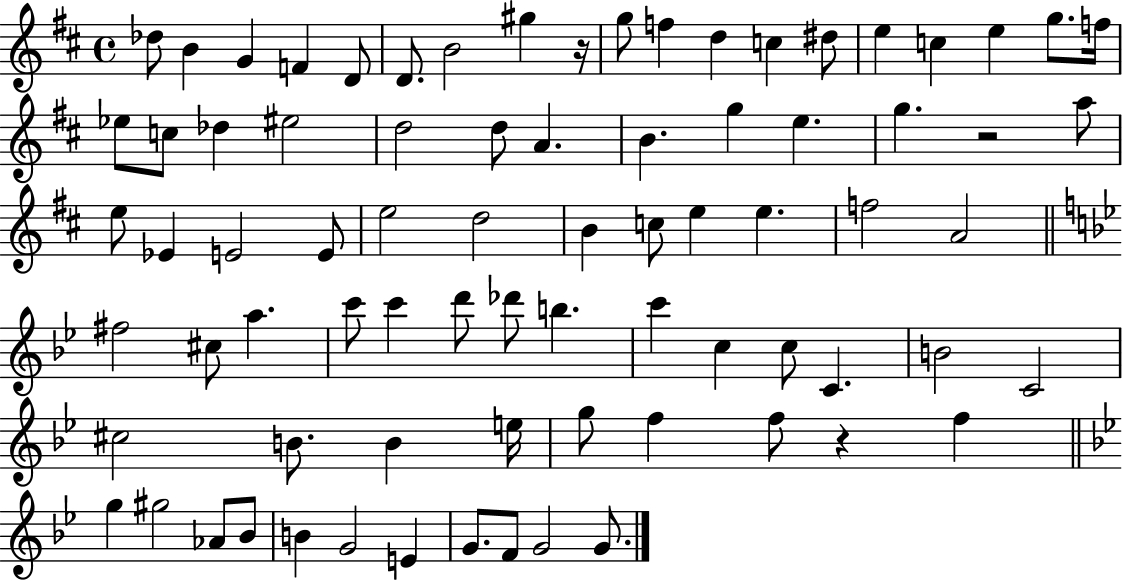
X:1
T:
M:C
L:1/8
K:D
_d B2 G2 =F2 =D | D3/2 B4 ^g2 z/2 | g =f2 d2 =c2 ^d | e2 =c2 e2 g3/2 =f/2 |
_e =c _d2 ^e4 | d4 d A3 | B3 g2 e3 | g3 z4 a |
e _E2 =E4 =E | e4 d4 | B2 =c e2 e3 | =f4 A4 ||
K:Bb
^f4 ^c a3 | c' c'2 d' _d' =b3 | c'2 c2 c C3 | =B4 C4 |
^c4 =B3/2 =B2 =e/2 | g f2 f z2 f2 ||
K:Bb
g2 ^g4 _A B | =B2 G4 =E2 | G3/2 F G4 G3/2 |]